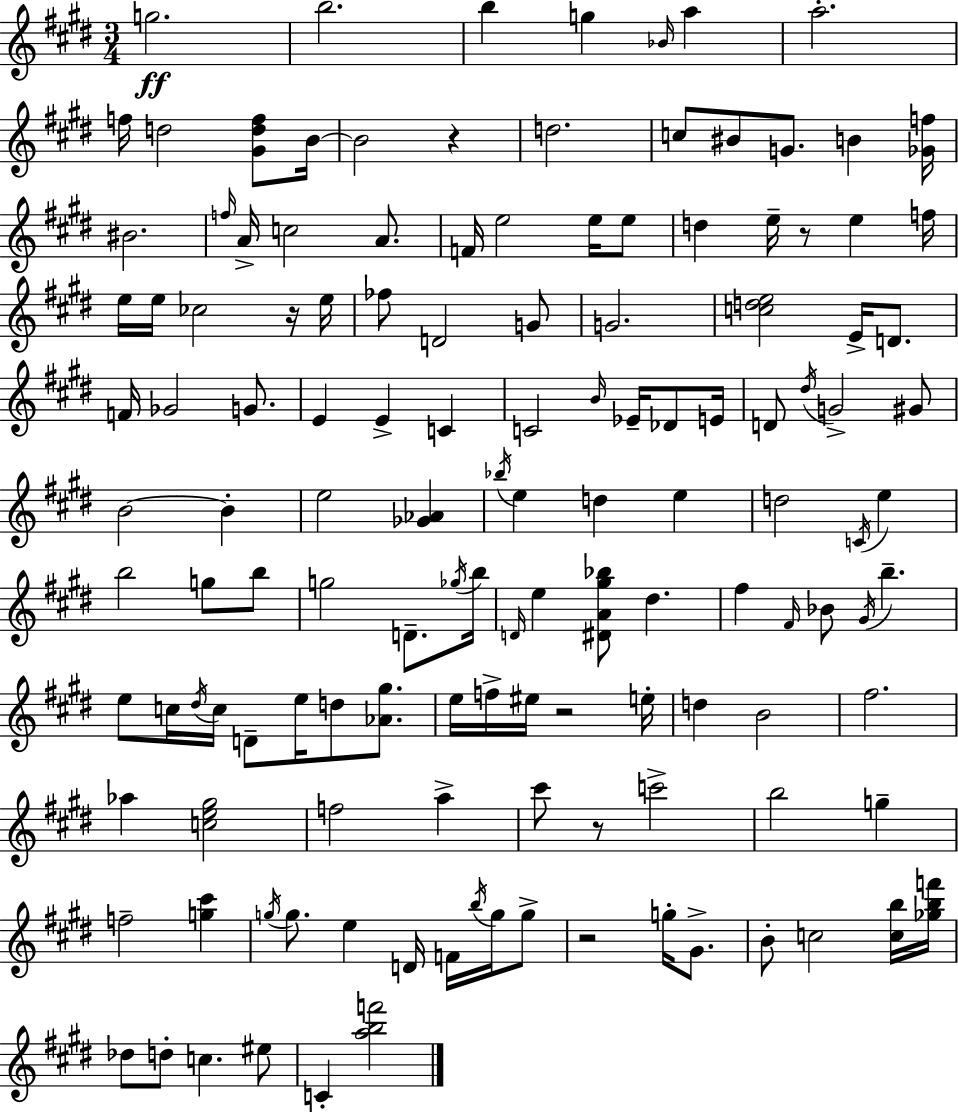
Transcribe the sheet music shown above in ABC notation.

X:1
T:
M:3/4
L:1/8
K:E
!ff!=g6 | b6 | b2 =g2 {_B/2} a2 | .a6 |
=f/2 =d4 [G=d=f] B/2- | B4 z2 | =d6 | =c ^B =G3/2 =B2 [_G=f]/2 |
^B6 | {=f/2} !accent!A/2 =c4 A3/2 | =F/2 e4 e/2 e | =d2 !tenuto!e/2 z e2 =f/2 |
e/2 e/2 _c4 z/2 e/2 | _f =D4 =G | =G6 | [=c=de]4 !accent!E/2 =D3/2 |
=F/2 _G4 =G3/2 | E2 !accent!E2 =C2 | =C4 {B/2} !tenuto!_E/2 _D =E/2 | =D {/^d/2} !accent!=G4 ^G |
B4- .B2 | e4 [_G_A]2 | {/_b/2} e2 =d2 e2 | =d4 {/=C/2} e2 |
b4 =g b | =g4 !tenuto!=D3/2 {/_g/2} b/2 | {=D/2} e2 [^DAg_b] ^d3 | f2 {F/2} _B {/G/2} !tenuto!=b3 |
e =c/2 {/d/2} =c/2 !tenuto!=D e/2 =d [_Ag]3/2 | e/2 !accent!=f/2 ^e/2 z4 .=e/2 | =d2 B4 | f6 |
_a2 [=ceg]4 | =f4 !accent!a2 | c' z !accent!=c'4 | b4 !tenuto!=g2 |
!tenuto!=f4 [=gc']2 | {/=g/2} =g3/2 e2 =D/2 =F/2 {/b/2} =g/2 !accent!=g | z4 .=g/2 !accent!^G3/2 | .B =c4 [=cb]/2 [_gb=f']/2 |
_d .=d =c3 ^e | .=C2 [ab=f']4 |]